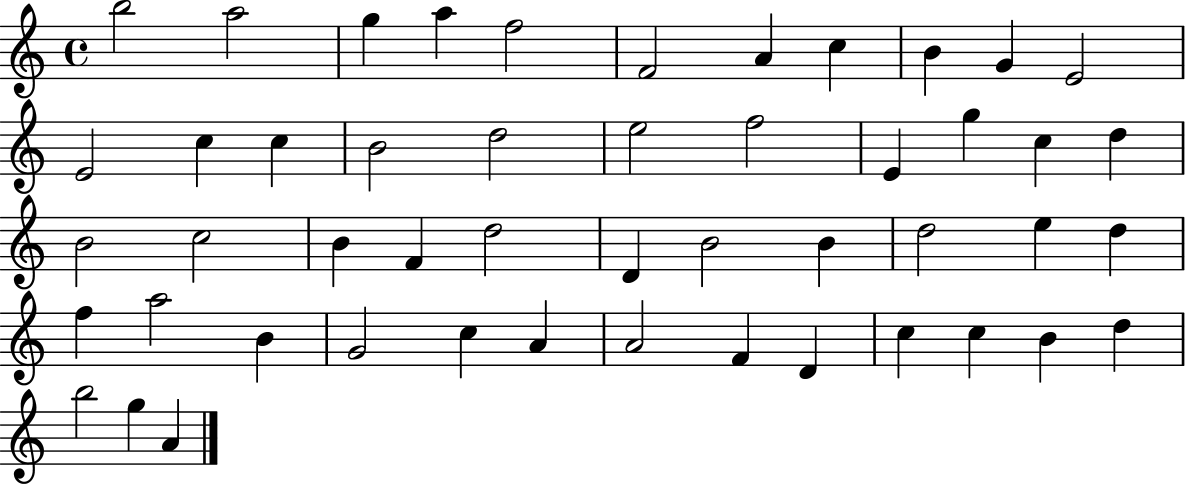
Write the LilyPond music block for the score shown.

{
  \clef treble
  \time 4/4
  \defaultTimeSignature
  \key c \major
  b''2 a''2 | g''4 a''4 f''2 | f'2 a'4 c''4 | b'4 g'4 e'2 | \break e'2 c''4 c''4 | b'2 d''2 | e''2 f''2 | e'4 g''4 c''4 d''4 | \break b'2 c''2 | b'4 f'4 d''2 | d'4 b'2 b'4 | d''2 e''4 d''4 | \break f''4 a''2 b'4 | g'2 c''4 a'4 | a'2 f'4 d'4 | c''4 c''4 b'4 d''4 | \break b''2 g''4 a'4 | \bar "|."
}